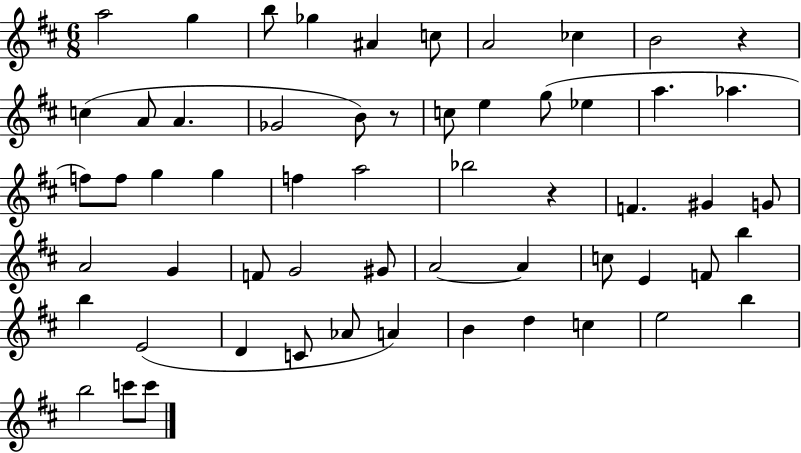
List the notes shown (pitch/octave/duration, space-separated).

A5/h G5/q B5/e Gb5/q A#4/q C5/e A4/h Cb5/q B4/h R/q C5/q A4/e A4/q. Gb4/h B4/e R/e C5/e E5/q G5/e Eb5/q A5/q. Ab5/q. F5/e F5/e G5/q G5/q F5/q A5/h Bb5/h R/q F4/q. G#4/q G4/e A4/h G4/q F4/e G4/h G#4/e A4/h A4/q C5/e E4/q F4/e B5/q B5/q E4/h D4/q C4/e Ab4/e A4/q B4/q D5/q C5/q E5/h B5/q B5/h C6/e C6/e